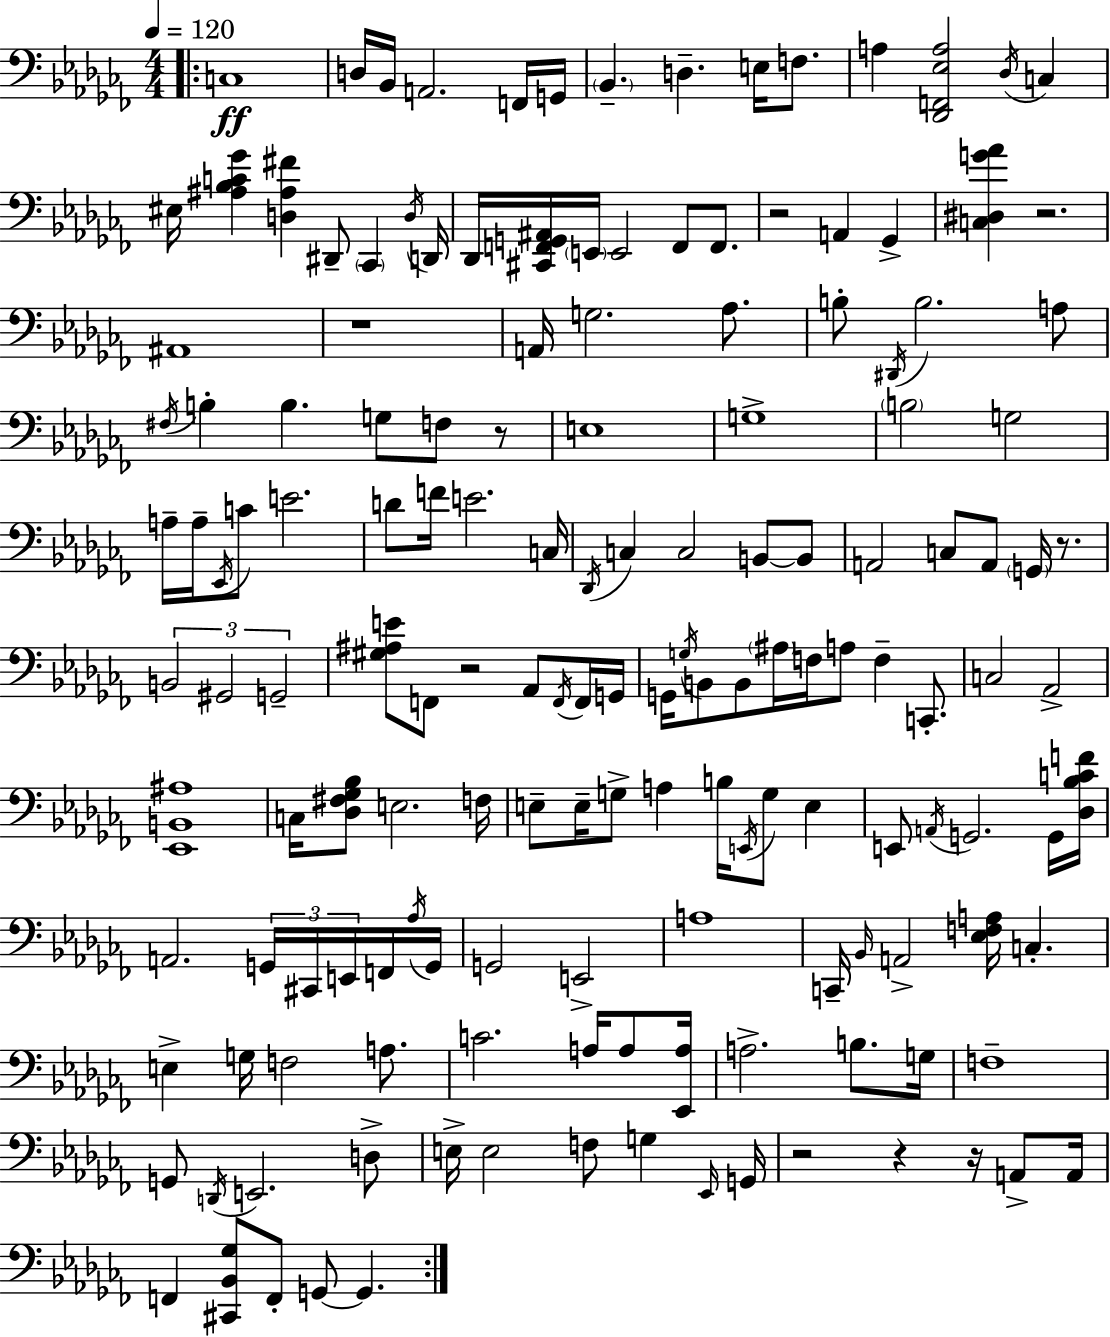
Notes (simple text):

C3/w D3/s Bb2/s A2/h. F2/s G2/s Bb2/q. D3/q. E3/s F3/e. A3/q [Db2,F2,Eb3,A3]/h {Db3/s} C3/q E#3/s [A#3,Bb3,C4,Gb4]/q [D3,A#3,F#4]/q D#2/e Cb2/q {D3/s} D2/s Db2/s [C#2,F2,G2,A#2]/s E2/s E2/h F2/e F2/e. R/h A2/q Gb2/q [C3,D#3,G4,Ab4]/q R/h. A#2/w R/w A2/s G3/h. Ab3/e. B3/e {D#2/s} B3/h. A3/e {F#3/s} B3/q B3/q. G3/e F3/e R/e E3/w G3/w B3/h G3/h A3/s A3/s {Eb2/s} C4/e E4/h. D4/e F4/s E4/h. C3/s {Db2/s} C3/q C3/h B2/e B2/e A2/h C3/e A2/e G2/s R/e. 3(B2/h G#2/h G2/h) [G#3,A#3,E4]/e F2/e R/h Ab2/e {F2/s} F2/s G2/s G2/s {G3/s} B2/e B2/e A#3/s F3/s A3/e F3/q C2/e. C3/h Ab2/h [Eb2,B2,A#3]/w C3/s [Db3,F#3,Gb3,Bb3]/e E3/h. F3/s E3/e E3/s G3/e A3/q B3/s {E2/s} G3/e E3/q E2/e {A2/s} G2/h. G2/s [Db3,Bb3,C4,F4]/s A2/h. 3(G2/s C#2/s E2/s) F2/s {Ab3/s} G2/s G2/h E2/h A3/w C2/s {Bb2/s} A2/h [Eb3,F3,A3]/s C3/q. E3/q G3/s F3/h A3/e. C4/h. A3/s A3/e [Eb2,A3]/s A3/h. B3/e. G3/s F3/w G2/e {D2/s} E2/h. D3/e E3/s E3/h F3/e G3/q {Eb2/s} G2/s R/h R/q R/s A2/e A2/s F2/q [C#2,Bb2,Gb3]/e F2/e G2/e G2/q.